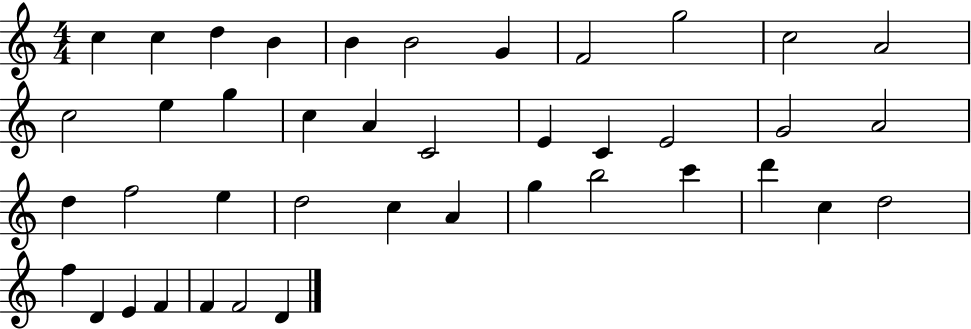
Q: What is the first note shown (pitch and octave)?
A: C5